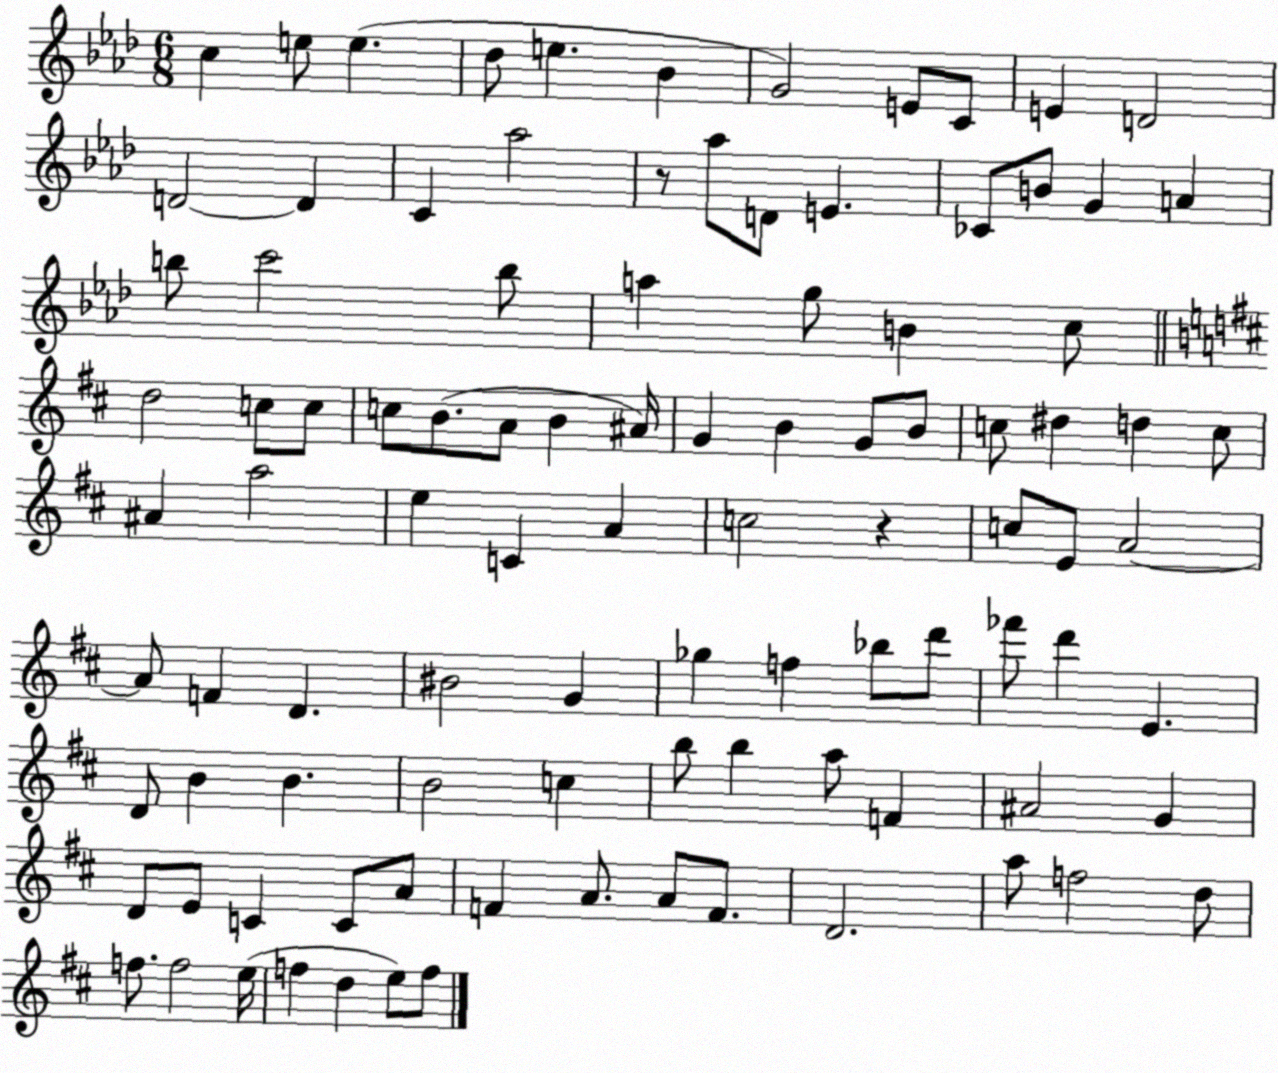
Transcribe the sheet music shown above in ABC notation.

X:1
T:
M:6/8
L:1/8
K:Ab
c2 =e (=e3 | d =e3 B2 | G4) =E C | =E2 =D4 |
=D4- =D2 | C2 a4 | z a =D =E3 | _C =B G2 =A2 |
=b c'4 =b | =a2 g =B2 c ||
K:Bm
d4 =c =c | =c (B3/2 A B2 ^A/2) | G2 B2 G B | =c ^d2 =d2 =c |
^A2 =a4 | e2 =C2 A2 | =c4 z2 | =c E A4- |
A =F2 D3 | ^B4 G2 | _g2 =f2 _b d' | _f' d'2 E3 |
D B2 B3 | B4 =c2 | b b2 a =F2 | ^A4 G2 |
D E =C2 =C A | =F2 A3/2 A =F3/2 | D6 | a =f4 d |
=f3/2 =f4 (e/2 | =f2 d2 e) =f |]